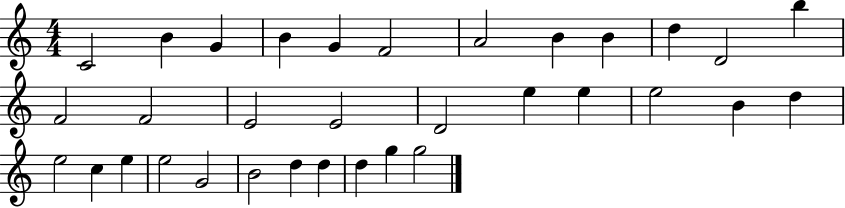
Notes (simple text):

C4/h B4/q G4/q B4/q G4/q F4/h A4/h B4/q B4/q D5/q D4/h B5/q F4/h F4/h E4/h E4/h D4/h E5/q E5/q E5/h B4/q D5/q E5/h C5/q E5/q E5/h G4/h B4/h D5/q D5/q D5/q G5/q G5/h